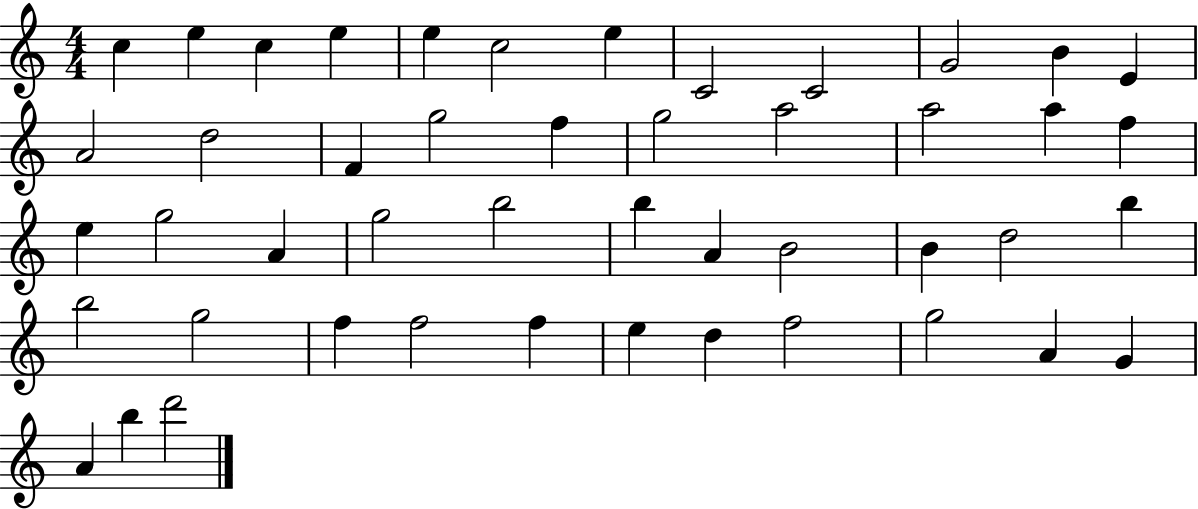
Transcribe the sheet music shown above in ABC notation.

X:1
T:
M:4/4
L:1/8
K:C
c2 e2 c2 e2 | e2 c4 e2 | C4 C4 | G4 B2 E2 |
A4 d4 | F2 g4 f2 | g4 a4 | a4 a2 f2 |
e2 g4 A2 | g4 b4 | b2 A2 B4 | B2 d4 b2 |
b4 g4 | f2 f4 f2 | e2 d2 f4 | g4 A2 G2 |
A2 b2 d'4 |]